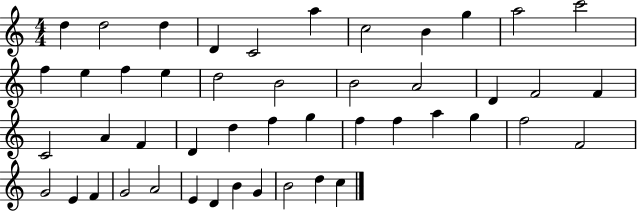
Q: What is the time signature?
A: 4/4